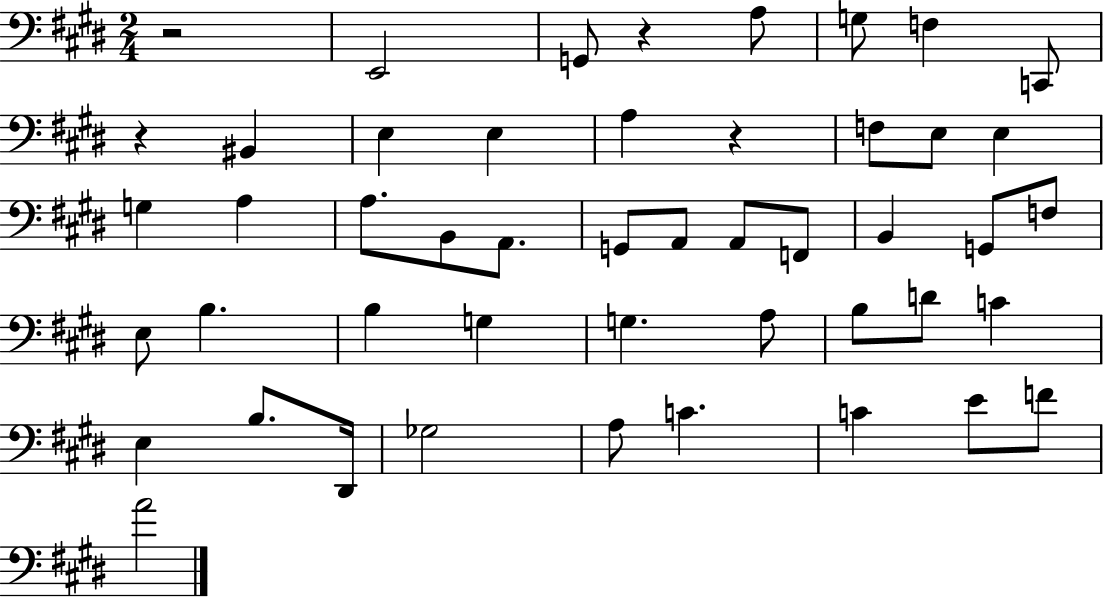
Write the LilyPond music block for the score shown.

{
  \clef bass
  \numericTimeSignature
  \time 2/4
  \key e \major
  r2 | e,2 | g,8 r4 a8 | g8 f4 c,8 | \break r4 bis,4 | e4 e4 | a4 r4 | f8 e8 e4 | \break g4 a4 | a8. b,8 a,8. | g,8 a,8 a,8 f,8 | b,4 g,8 f8 | \break e8 b4. | b4 g4 | g4. a8 | b8 d'8 c'4 | \break e4 b8. dis,16 | ges2 | a8 c'4. | c'4 e'8 f'8 | \break a'2 | \bar "|."
}